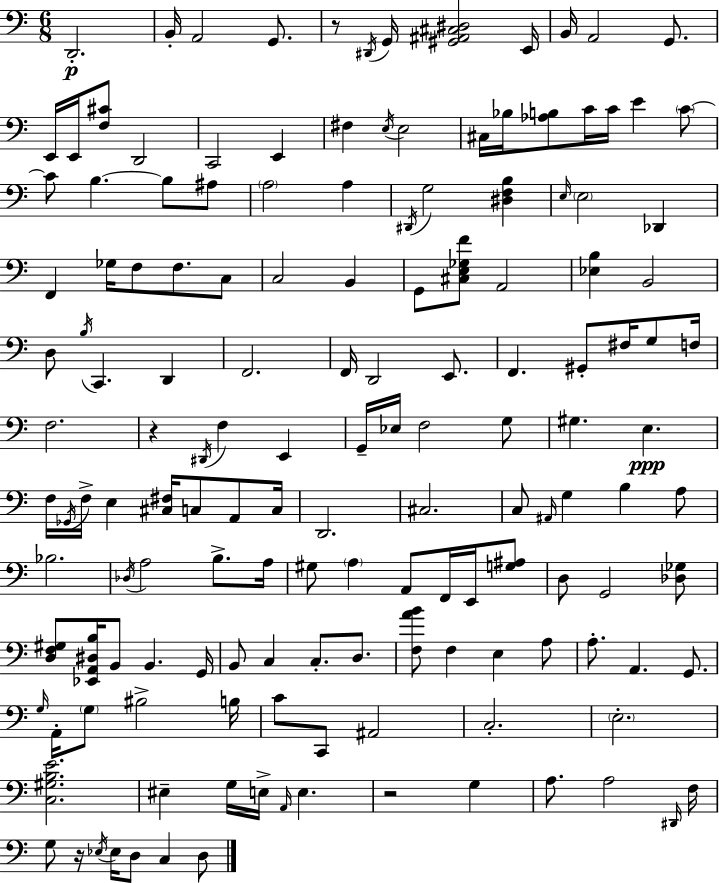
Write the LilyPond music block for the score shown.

{
  \clef bass
  \numericTimeSignature
  \time 6/8
  \key a \minor
  d,2.-.\p | b,16-. a,2 g,8. | r8 \acciaccatura { dis,16 } g,16 <gis, ais, cis dis>2 e,16 | b,16 a,2 g,8. | \break e,16 e,16 <f cis'>8 d,2 | c,2 e,4 | fis4 \acciaccatura { e16 } e2 | cis16 bes16 <aes b>8 c'16 c'16 e'4 \parenthesize c'8~ | \break c'8 b4.~ b8 ais8 | \parenthesize a2 a4 | \acciaccatura { dis,16 } g2 <dis f b>4 | \grace { e16 } \parenthesize e2 des,4 | \break f,4 ges16 f8 f8. c8 | c2 b,4 | g,8 <cis e ges f'>8 a,2 | <ees b>4 b,2 | \break d8 \acciaccatura { b16 } c,4. d,4 | f,2. | f,16 d,2 e,8. | f,4. gis,8-. fis16 g8 f16 | \break f2. | r4 \acciaccatura { dis,16 } f4 e,4 | g,16-- ees16 f2 g8 | gis4. e4.\ppp | \break f16 \acciaccatura { ges,16 } f16-> e4 <cis fis>16 c8 a,8 c16 | d,2. | cis2. | c8 \grace { ais,16 } g4 b4 a8 | \break bes2. | \acciaccatura { des16 } a2 b8.-> a16 | gis8 \parenthesize a4 a,8 f,16 e,16 <g ais>8 | d8 g,2 <des ges>8 | \break <d f gis>8 <ees, a, dis b>16 b,8 b,4. g,16 | b,8 c4 c8.-. d8. | <f a' b'>8 f4 e4 a8 | a8.-. a,4. g,8. | \break \grace { g16 } a,16-. \parenthesize g8 bis2-> b16 | c'8 c,8 ais,2 | c2.-. | \parenthesize e2.-. | \break <c gis b e'>2. | eis4-- g16 e16-> \grace { a,16 } e4. | r2 g4 | a8. a2 \grace { dis,16 } f16 | \break g8 r16 \acciaccatura { ees16 } ees16 d8 c4 d8 | \bar "|."
}